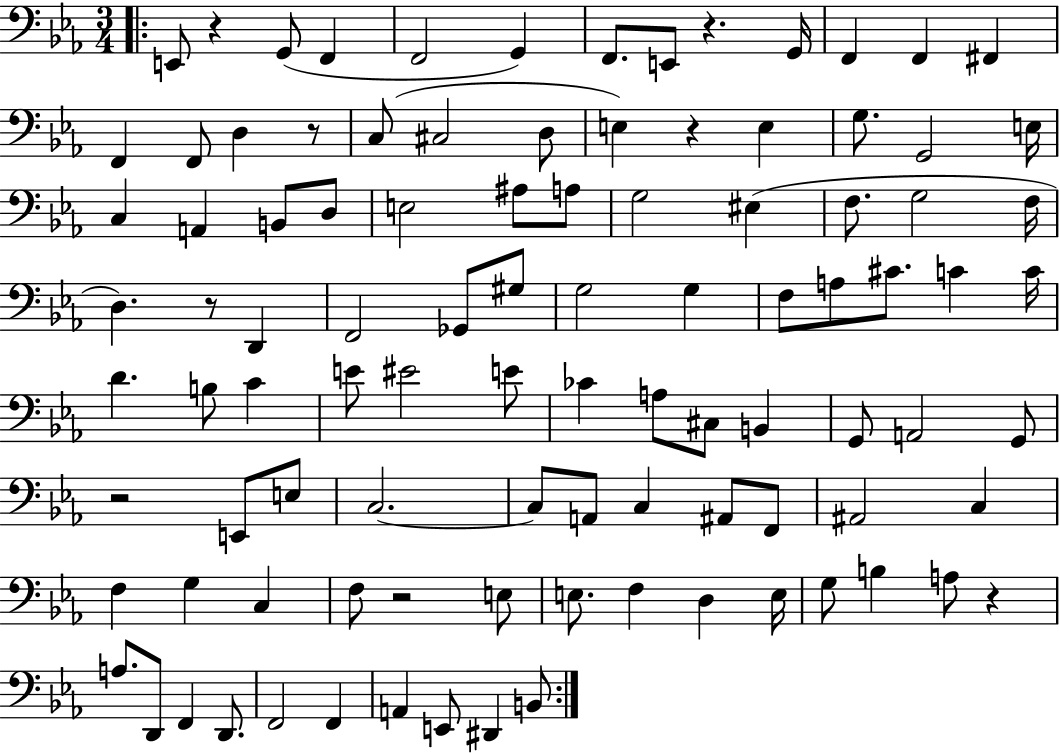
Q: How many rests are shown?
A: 8